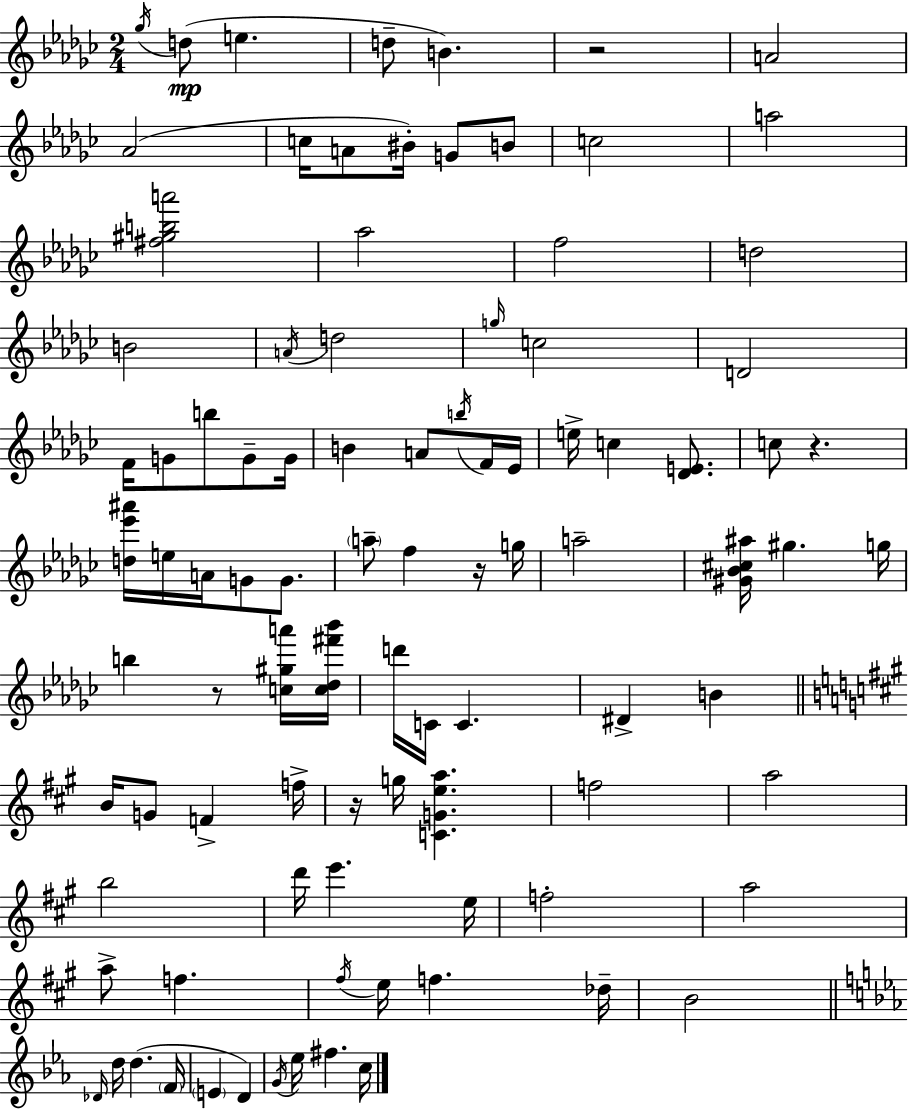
{
  \clef treble
  \numericTimeSignature
  \time 2/4
  \key ees \minor
  \acciaccatura { ges''16 }(\mp d''8 e''4. | d''8-- b'4.) | r2 | a'2 | \break aes'2( | c''16 a'8 bis'16-.) g'8 b'8 | c''2 | a''2 | \break <fis'' gis'' b'' a'''>2 | aes''2 | f''2 | d''2 | \break b'2 | \acciaccatura { a'16 } d''2 | \grace { g''16 } c''2 | d'2 | \break f'16 g'8 b''8 g'8-- g'16 | b'4 a'8 \acciaccatura { b''16 } f'16 ees'16 | e''16-> c''4 <des' e'>8. | c''8 r4. | \break <d'' ees''' ais'''>16 e''16 a'16 g'8 g'8. | \parenthesize a''8-- f''4 r16 g''16 | a''2-- | <gis' bes' cis'' ais''>16 gis''4. g''16 | \break b''4 r8 <c'' gis'' a'''>16 <c'' des'' fis''' bes'''>16 | d'''16 c'16 c'4. | dis'4-> b'4 | \bar "||" \break \key a \major b'16 g'8 f'4-> f''16-> | r16 g''16 <c' g' e'' a''>4. | f''2 | a''2 | \break b''2 | d'''16 e'''4. e''16 | f''2-. | a''2 | \break a''8-> f''4. | \acciaccatura { fis''16 } e''16 f''4. des''16-- | b'2 | \bar "||" \break \key ees \major \grace { des'16 } d''16 d''4.( \parenthesize f'16 | \parenthesize e'4 d'4) | \acciaccatura { g'16 } ees''16 fis''4. c''16 | \bar "|."
}